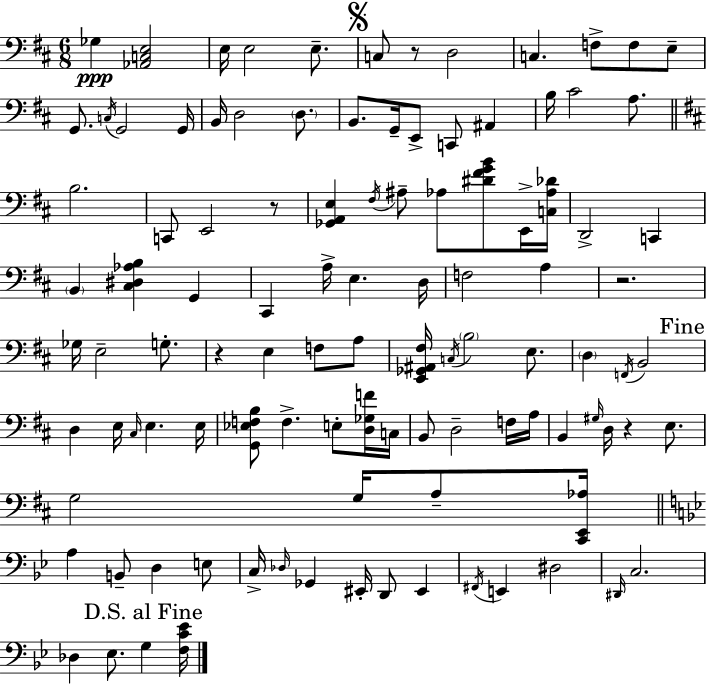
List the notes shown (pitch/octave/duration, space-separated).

Gb3/q [Ab2,C3,E3]/h E3/s E3/h E3/e. C3/e R/e D3/h C3/q. F3/e F3/e E3/e G2/e. {C3/s} G2/h G2/s B2/s D3/h D3/e. B2/e. G2/s E2/e C2/e A#2/q B3/s C#4/h A3/e. B3/h. C2/e E2/h R/e [Gb2,A2,E3]/q {F#3/s} A#3/e Ab3/e [D#4,F#4,G4,B4]/e E2/s [C3,Ab3,Db4]/s D2/h C2/q B2/q [C#3,D#3,Ab3,B3]/q G2/q C#2/q A3/s E3/q. D3/s F3/h A3/q R/h. Gb3/s E3/h G3/e. R/q E3/q F3/e A3/e [E2,Gb2,A#2,F#3]/s {C3/s} B3/h E3/e. D3/q {F2/s} B2/h D3/q E3/s {C#3/s} E3/q. E3/s [G2,Eb3,F3,B3]/e F3/q. E3/e [D3,Gb3,F4]/s C3/s B2/e D3/h F3/s A3/s B2/q {G#3/s} D3/s R/q E3/e. G3/h G3/s A3/e [C#2,E2,Ab3]/s A3/q B2/e D3/q E3/e C3/s {Db3/s} Gb2/q E#2/s D2/e E#2/q {F#2/s} E2/q D#3/h {D#2/s} C3/h. Db3/q Eb3/e. G3/q [F3,C4,Eb4]/s